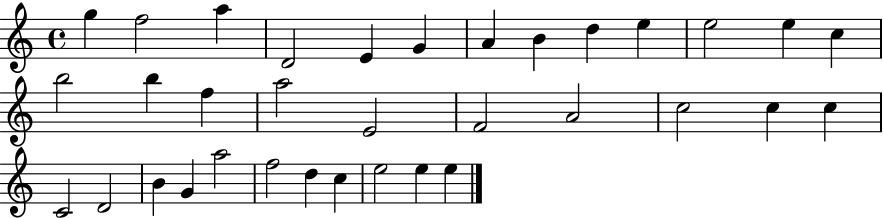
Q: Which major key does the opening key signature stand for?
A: C major